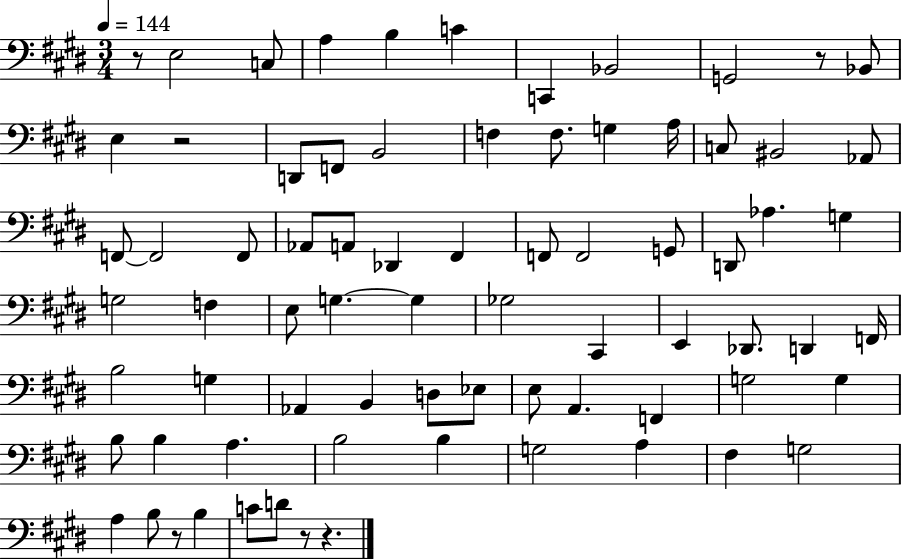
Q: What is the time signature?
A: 3/4